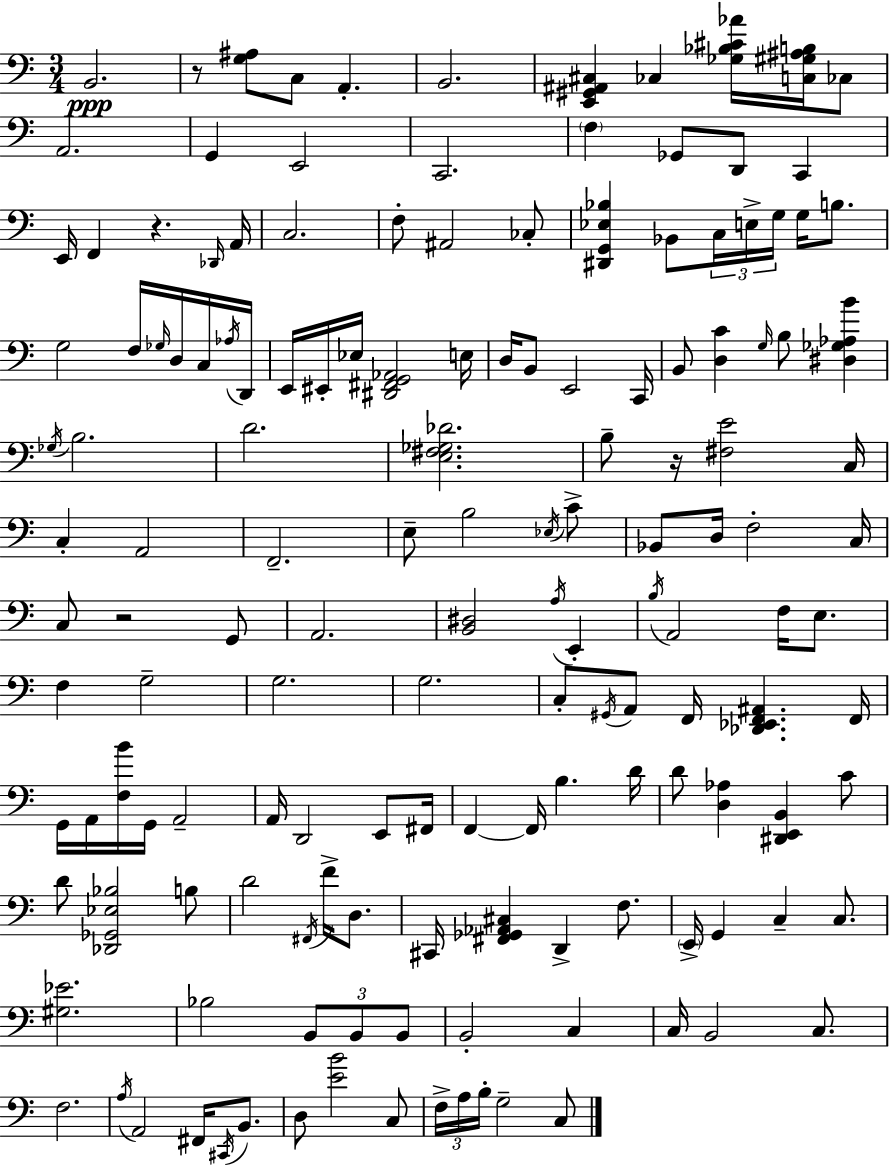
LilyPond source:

{
  \clef bass
  \numericTimeSignature
  \time 3/4
  \key a \minor
  b,2.\ppp | r8 <g ais>8 c8 a,4.-. | b,2. | <e, gis, ais, cis>4 ces4 <ges bes cis' aes'>16 <c gis ais b>16 ces8 | \break a,2. | g,4 e,2 | c,2. | \parenthesize f4 ges,8 d,8 c,4 | \break e,16 f,4 r4. \grace { des,16 } a,16 | c2. | f8-. ais,2 ces8-. | <dis, g, ees bes>4 bes,8 \tuplet 3/2 { c16 e16-> g16 } g16 b8. | \break g2 f16 \grace { ges16 } d16 c16 \acciaccatura { aes16 } d,16 | e,16 eis,16-. ees16 <dis, fis, g, aes,>2 e16 | d16 b,8 e,2 c,16 | b,8 <d c'>4 \grace { g16 } b8 <dis ges aes b'>4 | \break \acciaccatura { ges16 } b2. | d'2. | <e fis ges des'>2. | b8-- r16 <fis e'>2 c16 | \break c4-. a,2 | f,2.-- | e8-- b2 \acciaccatura { ees16 } c'8-> | bes,8 d16 f2-. c16 | \break c8 r2 g,8 | a,2. | <b, dis>2 \acciaccatura { a16 } e,4-. | \acciaccatura { b16 } a,2 f16 e8. | \break f4 g2-- | g2. | g2. | c8-. \acciaccatura { gis,16 } a,8 f,16 <des, ees, f, ais,>4. f,16 | \break g,16 a,16 <f b'>16 g,16 a,2-- | a,16 d,2 e,8 fis,16 | f,4~ f,16 b4. d'16 | d'8 <d aes>4 <dis, e, b,>4 c'8 | \break d'8 <des, ges, ees bes>2 b8 | d'2 \acciaccatura { fis,16 } f'16-> d8. | cis,16 <fis, ges, aes, cis>4 d,4-> f8. | \parenthesize e,16-> g,4 c4-- c8. | \break <gis ees'>2. | bes2 \tuplet 3/2 { b,8 b,8 b,8 } | b,2-. c4 | c16 b,2 c8. | \break f2. | \acciaccatura { a16 } a,2 fis,16 \acciaccatura { cis,16 } b,8. | d8 <e' b'>2 c8 | \tuplet 3/2 { f16-> a16 b16-. } g2-- c8 | \break \bar "|."
}